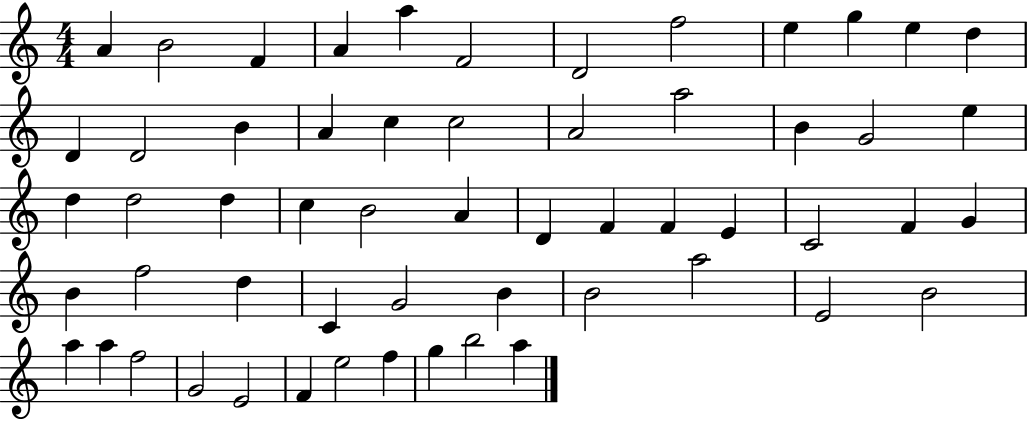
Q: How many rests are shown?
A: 0